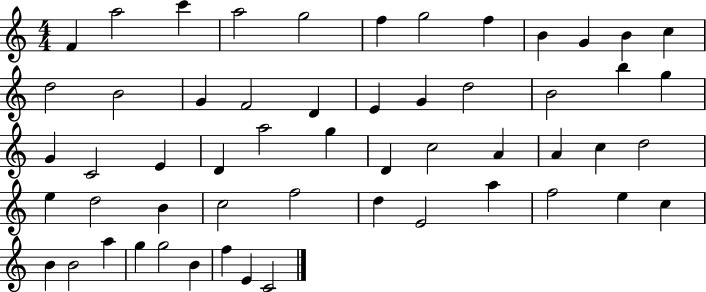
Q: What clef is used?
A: treble